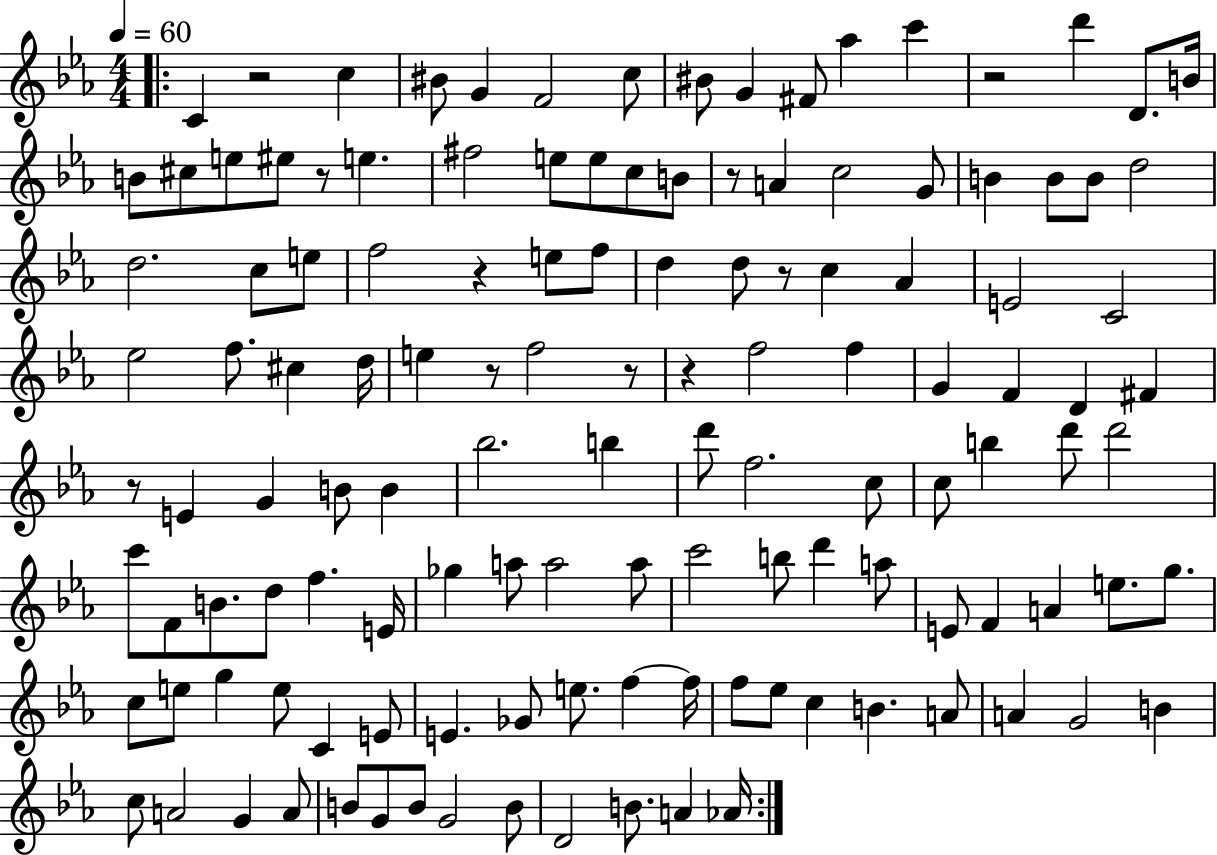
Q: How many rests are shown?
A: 10